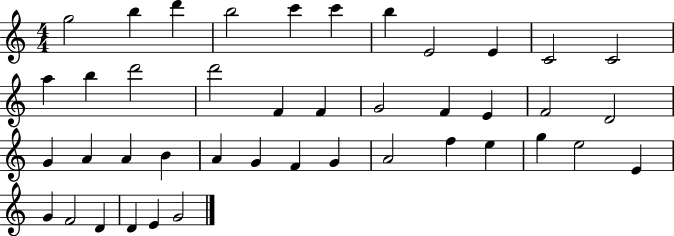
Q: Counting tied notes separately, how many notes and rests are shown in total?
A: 42